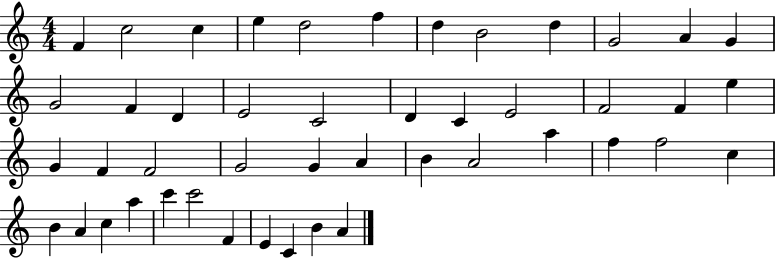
F4/q C5/h C5/q E5/q D5/h F5/q D5/q B4/h D5/q G4/h A4/q G4/q G4/h F4/q D4/q E4/h C4/h D4/q C4/q E4/h F4/h F4/q E5/q G4/q F4/q F4/h G4/h G4/q A4/q B4/q A4/h A5/q F5/q F5/h C5/q B4/q A4/q C5/q A5/q C6/q C6/h F4/q E4/q C4/q B4/q A4/q